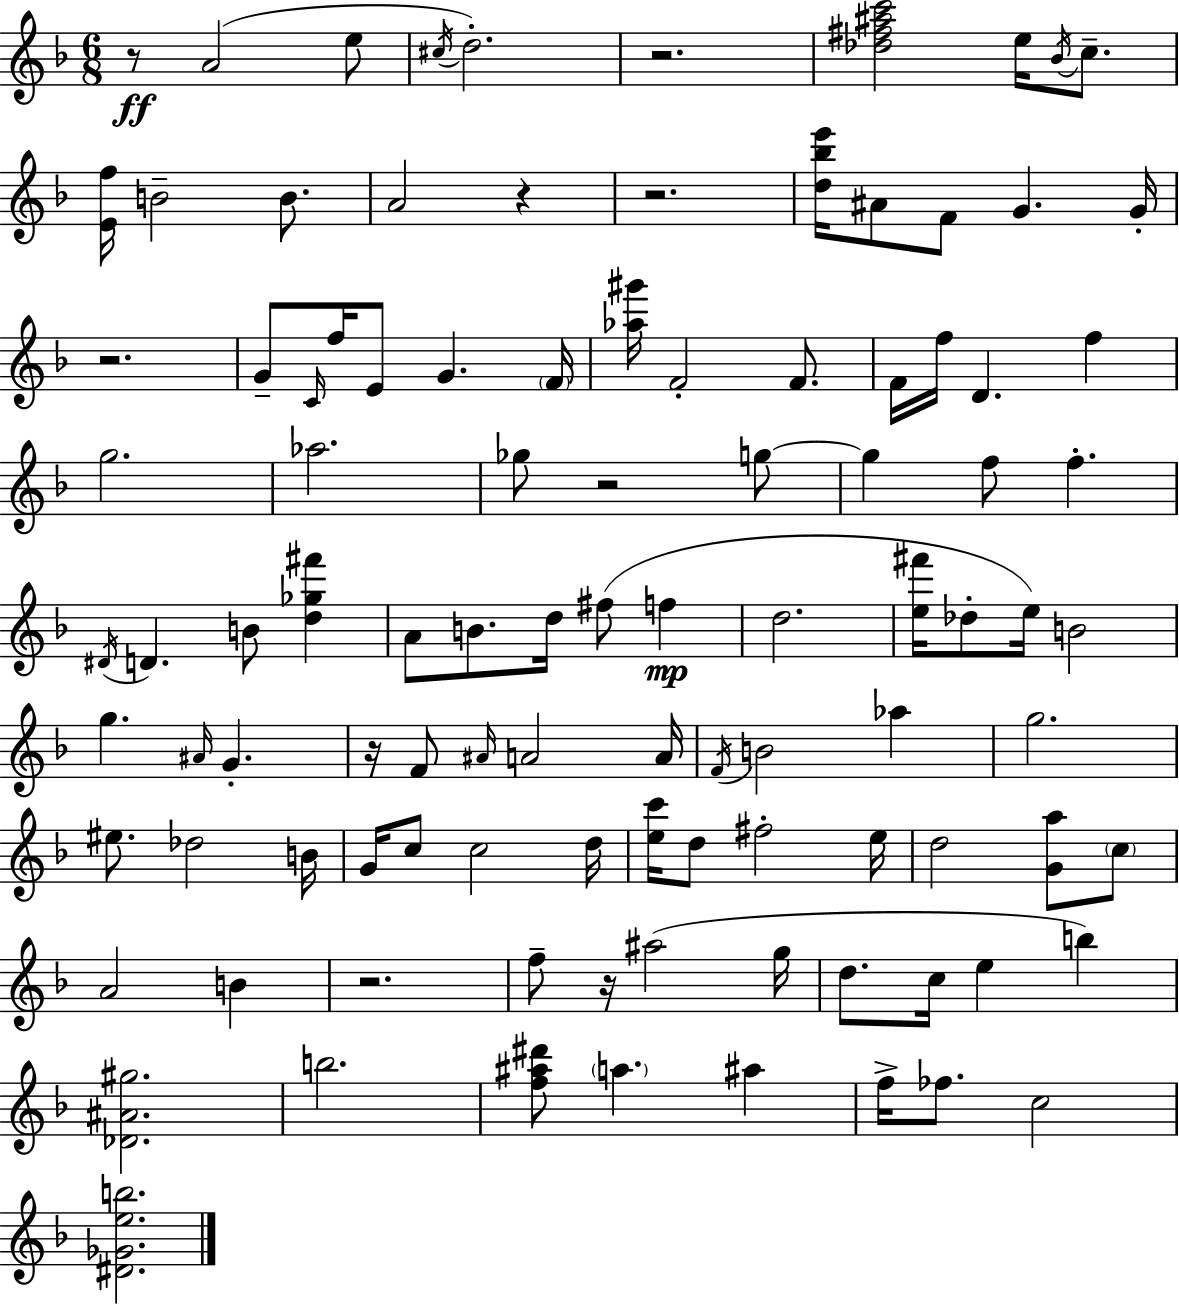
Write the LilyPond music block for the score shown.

{
  \clef treble
  \numericTimeSignature
  \time 6/8
  \key f \major
  r8\ff a'2( e''8 | \acciaccatura { cis''16 } d''2.-.) | r2. | <des'' fis'' ais'' c'''>2 e''16 \acciaccatura { bes'16 } c''8.-- | \break <e' f''>16 b'2-- b'8. | a'2 r4 | r2. | <d'' bes'' e'''>16 ais'8 f'8 g'4. g'16-. | \break r2. | g'8-- \grace { c'16 } f''16 e'8 g'4. \parenthesize f'16 | <aes'' gis'''>16 f'2-. f'8. | f'16 f''16 d'4. f''4 | \break g''2. | aes''2. | ges''8 r2 g''8~ | g''4 f''8 f''4.-. | \break \acciaccatura { dis'16 } d'4. b'8 <d'' ges'' fis'''>4 | a'8 b'8. d''16 fis''8( f''4\mp | d''2. | <e'' fis'''>16 des''8-. e''16) b'2 | \break g''4. \grace { ais'16 } g'4.-. | r16 f'8 \grace { ais'16 } a'2 a'16 | \acciaccatura { f'16 } b'2 aes''4 | g''2. | \break eis''8. des''2 b'16 | g'16 c''8 c''2 d''16 | <e'' c'''>16 d''8 fis''2-. e''16 | d''2 <g' a''>8 \parenthesize c''8 | \break a'2 b'4 | r2. | f''8-- r16 ais''2( g''16 | d''8. c''16 e''4 b''4) | \break <des' ais' gis''>2. | b''2. | <f'' ais'' dis'''>8 \parenthesize a''4. ais''4 | f''16-> fes''8. c''2 | \break <dis' ges' e'' b''>2. | \bar "|."
}